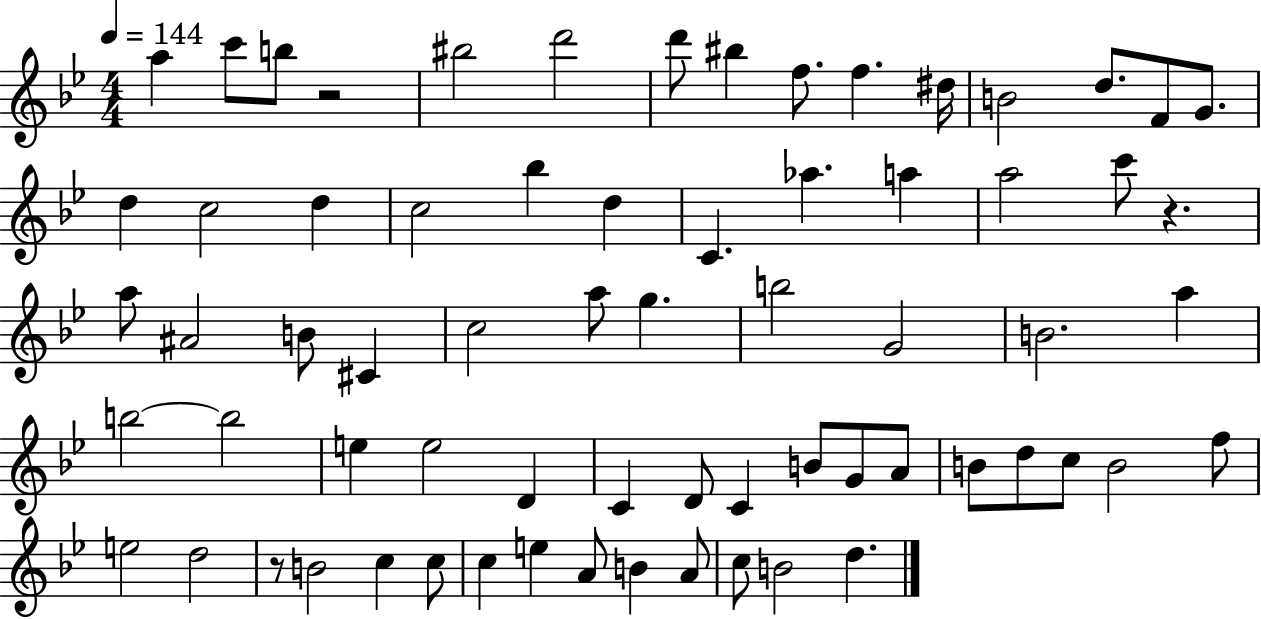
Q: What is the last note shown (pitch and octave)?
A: D5